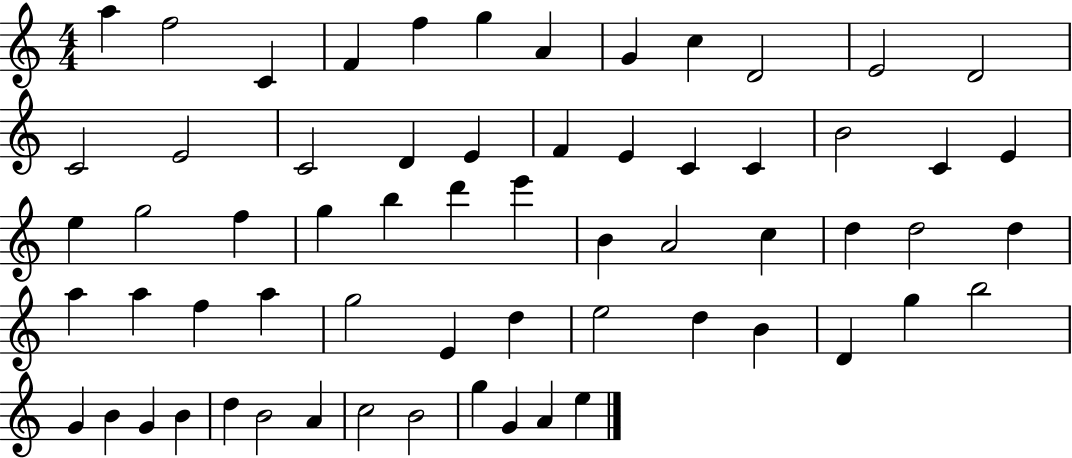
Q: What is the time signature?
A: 4/4